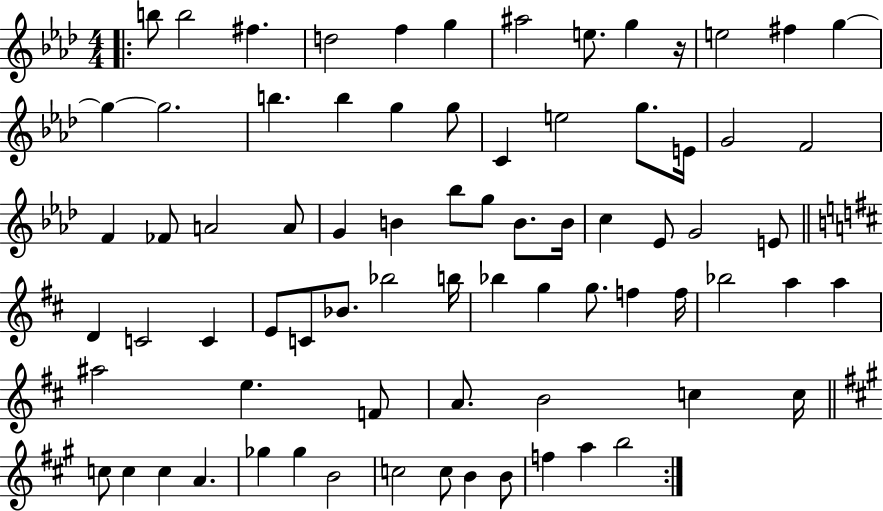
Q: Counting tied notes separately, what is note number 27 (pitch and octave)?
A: A4